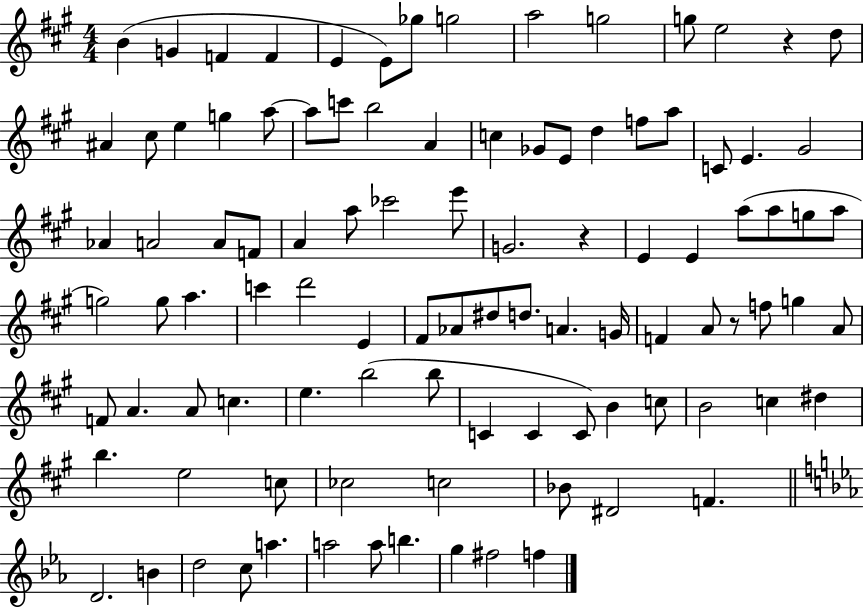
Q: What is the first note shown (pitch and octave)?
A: B4